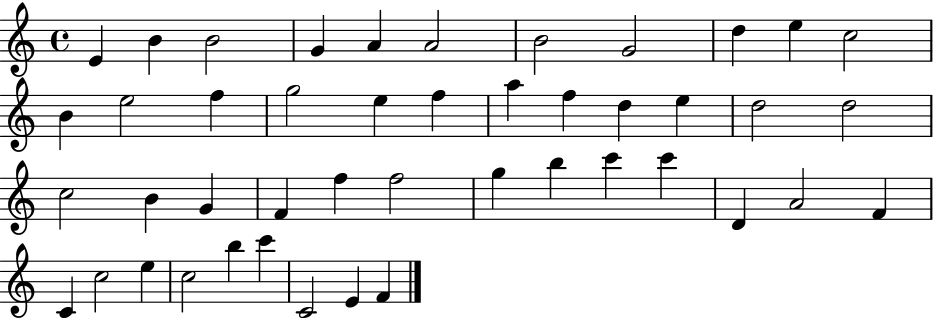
X:1
T:
M:C
L:1/8
K:C
E2 B2 B4 | G2 A2 A4 | B4 G4 | d2 e2 c4 |
B2 e4 f2 | g4 e2 f2 | a2 f2 d2 e2 | d4 d4 |
c4 B2 G2 | F2 f2 f4 | g2 b2 c'2 c'2 | D2 A4 F2 |
C2 c4 e2 | c4 b2 c'2 | C4 E2 F2 |]